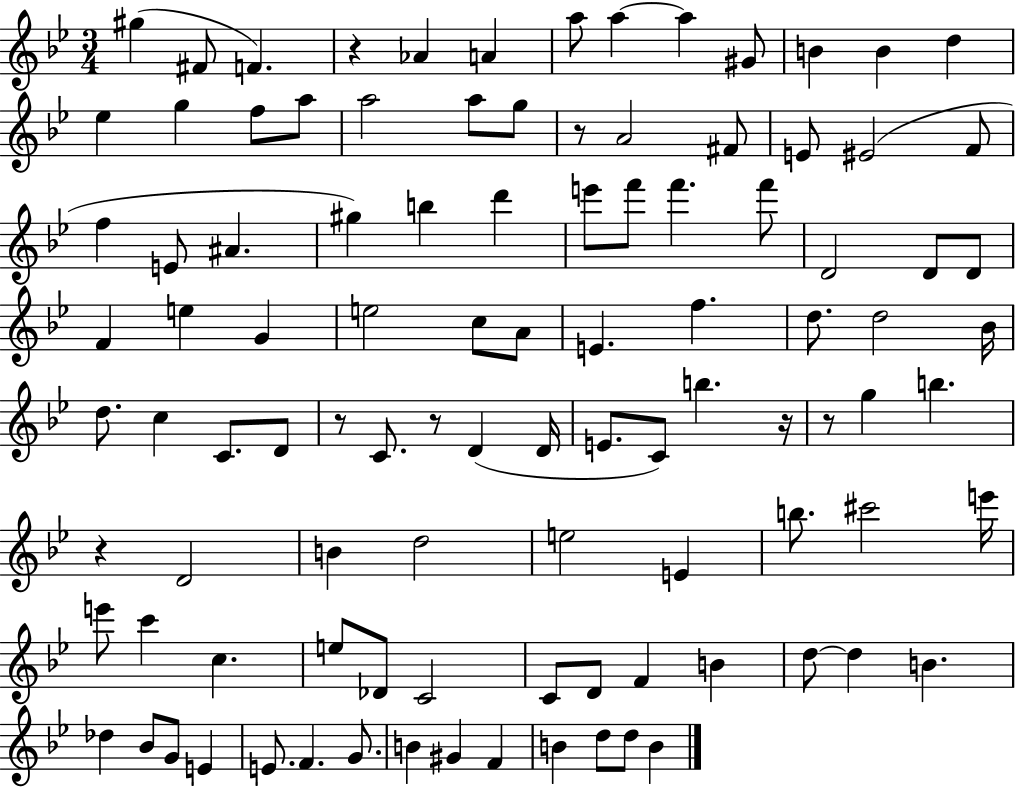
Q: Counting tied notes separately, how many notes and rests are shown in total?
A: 102